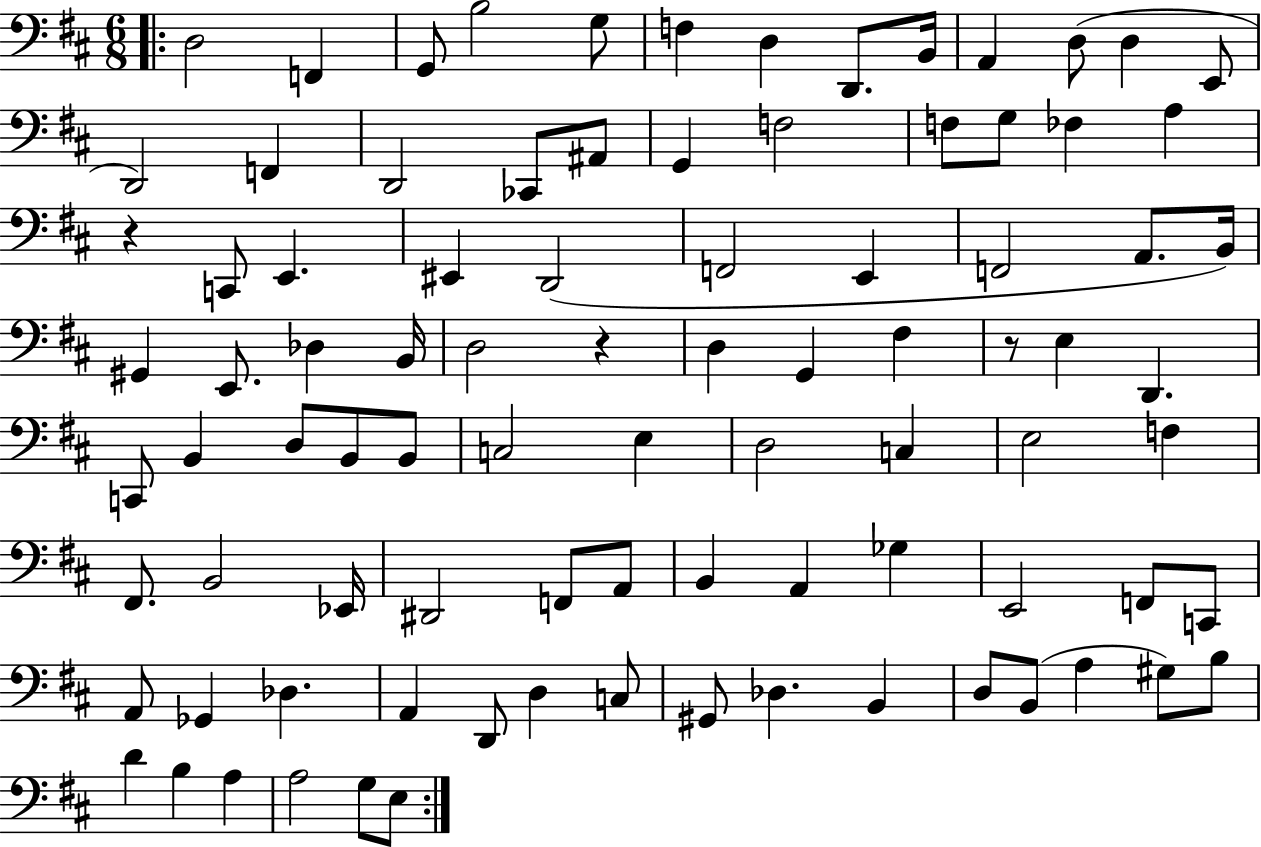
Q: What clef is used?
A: bass